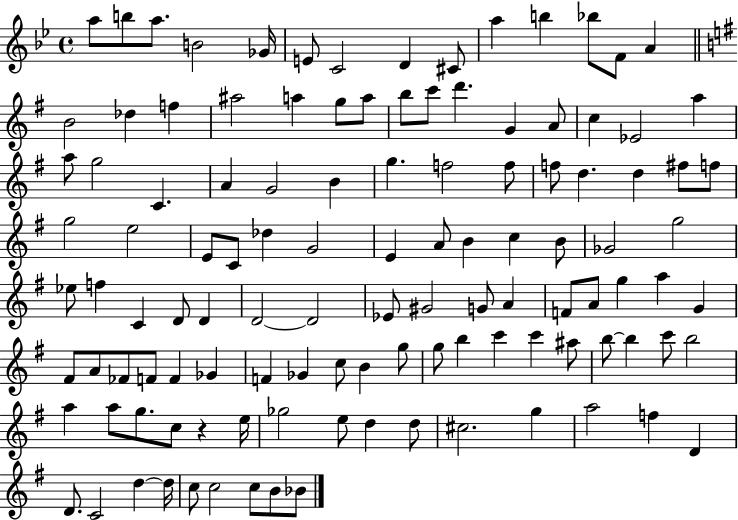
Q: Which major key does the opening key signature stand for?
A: Bb major